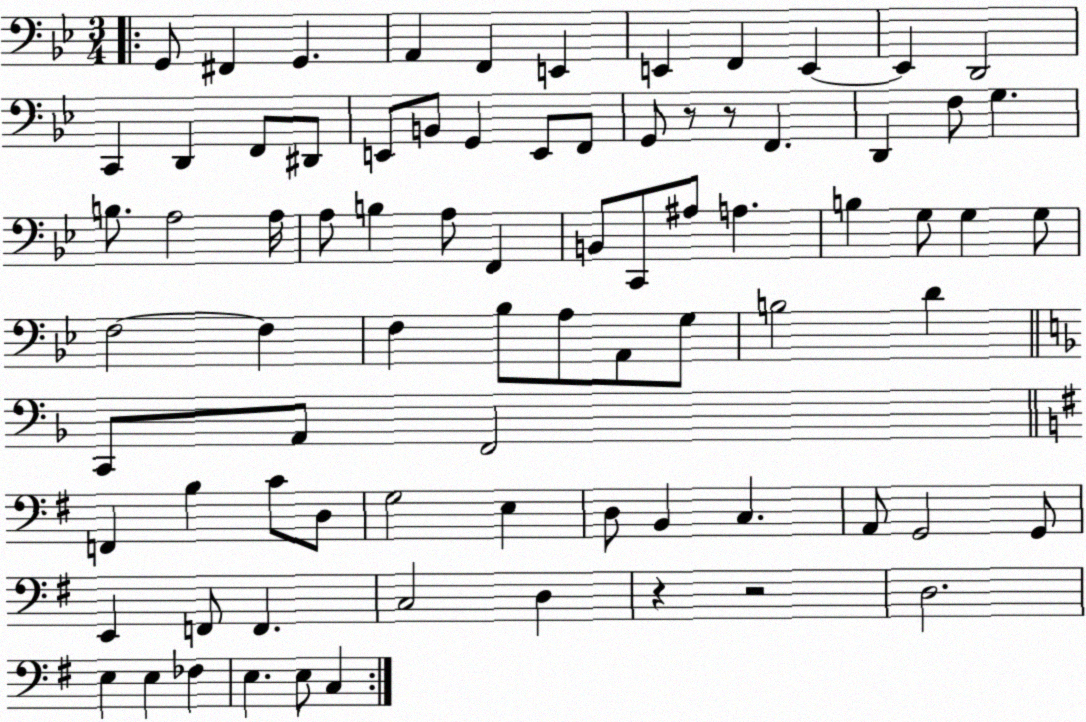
X:1
T:
M:3/4
L:1/8
K:Bb clef=bass
|: G,, ^F,,2 G,,3 | A,,2 F,,2 =E,,2 | =E,,2 F,,2 =E,,2- | =E,,2 D,,4 |
C,,2 D,,2 F,, ^D,, | =E,, =B,, G,,2 =E,, F,, | G,, z z F,,3 | D,,2 F, G,3 |
=B,3/2 A,4 A,/2 | A, =B,2 A, F,,2 | =B,, C,, ^A, =A,3 | =B,2 G, G,2 G, |
F,4- F,2 | F,2 B, A, A,, G, | =B,4 D2 ||
K:F clef=bass
C,, A,, F,,4 ||
K:G clef=bass
=F,,2 B,2 C D, | G,4 E,2 | D, B,,2 C,3 | A,, G,,4 G,, |
E,,2 =F,, =F,,3 | C,4 D,2 | z2 z4 | D,6 |
E,2 E,2 _F,2 | E,3 E, C,2 :|